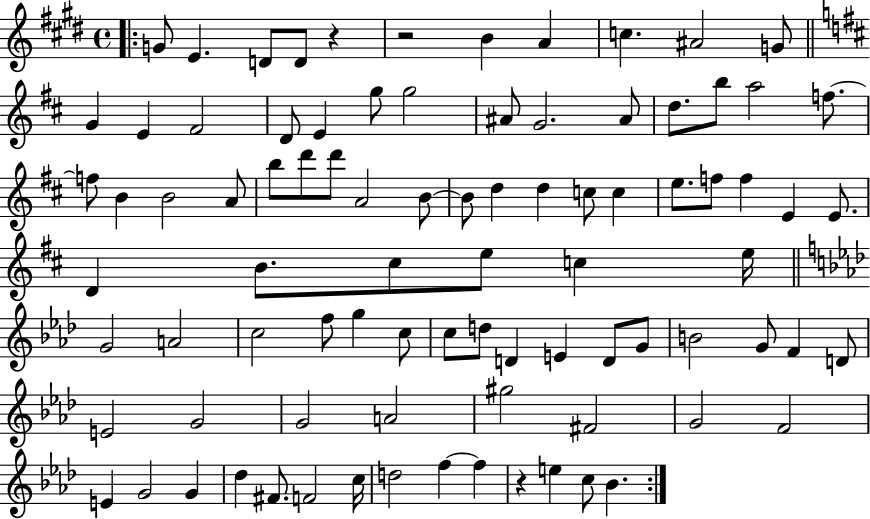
G4/e E4/q. D4/e D4/e R/q R/h B4/q A4/q C5/q. A#4/h G4/e G4/q E4/q F#4/h D4/e E4/q G5/e G5/h A#4/e G4/h. A#4/e D5/e. B5/e A5/h F5/e. F5/e B4/q B4/h A4/e B5/e D6/e D6/e A4/h B4/e B4/e D5/q D5/q C5/e C5/q E5/e. F5/e F5/q E4/q E4/e. D4/q B4/e. C#5/e E5/e C5/q E5/s G4/h A4/h C5/h F5/e G5/q C5/e C5/e D5/e D4/q E4/q D4/e G4/e B4/h G4/e F4/q D4/e E4/h G4/h G4/h A4/h G#5/h F#4/h G4/h F4/h E4/q G4/h G4/q Db5/q F#4/e. F4/h C5/s D5/h F5/q F5/q R/q E5/q C5/e Bb4/q.